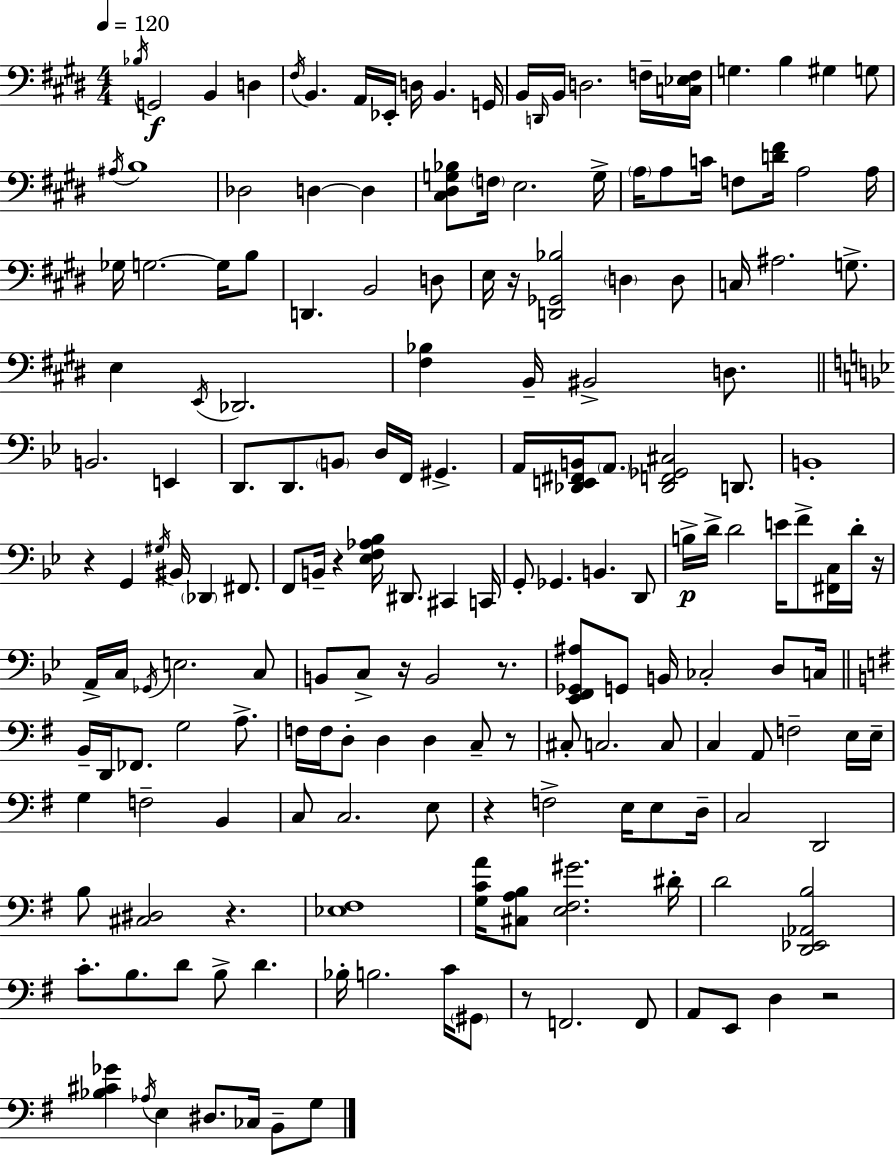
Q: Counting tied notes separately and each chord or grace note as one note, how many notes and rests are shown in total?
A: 180